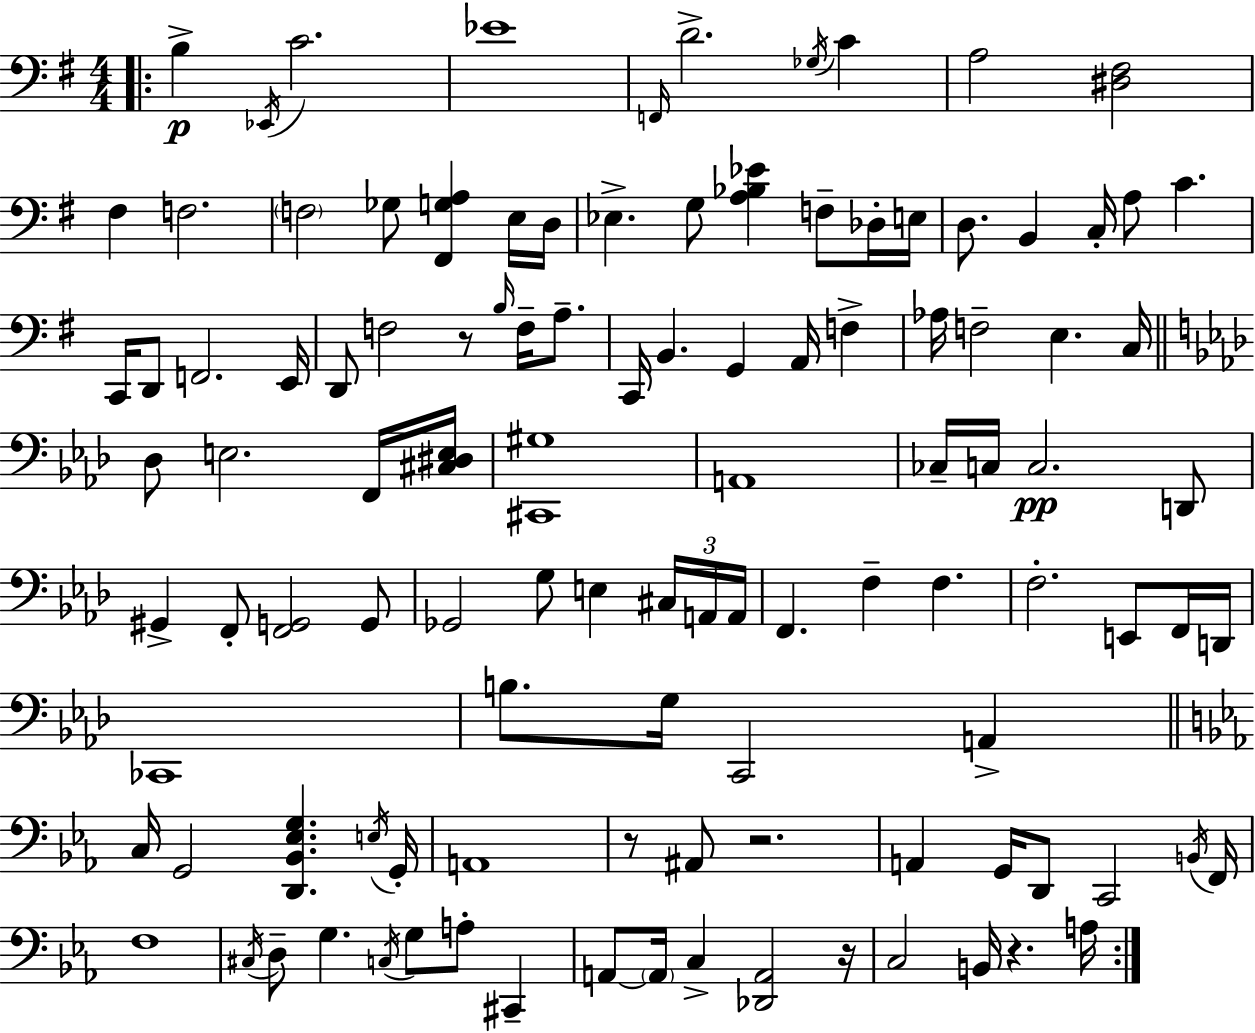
X:1
T:
M:4/4
L:1/8
K:Em clef=bass
|: !p!!accent!B,2 {/_E,,/2} C6 | _E8 | {=F,,/2} !accent!D6 {/_G,/2} C2 | A,4 [^D,F,]4 |
F,2 =F,6 | =F,4 _G, [^F,,=G,A,]2 E,/2 D,/2 | !accent!_E,3 G, [A,_B,_E]2 !tenuto!=F, ._D,/2 =E,/2 | D,3/2 B,,2 .C,/2 A, C3 |
C,,/2 D,, =F,,6 E,,/2 | D,, =F,4 z {B,/2} !tenuto!=F,/2 !tenuto!A,3/2 | C,,/2 B,,3 G,,2 A,,/2 !accent!=F,2 | _A,/2 !tenuto!=F,4 E,3 C,/2 ||
K:Ab clef=bass
D, =E,6 F,,/2 [^C,^D,=E,]/2 | [^C,,^G,]8 | =A,,8 | !tenuto!_C,/2 =C,/2 !pp!=C,6 =D,, |
!accent!^G,,2 .F,, [F,,=G,,]4 =G,, | _G,,4 =G, =E,2 (3^C,/2 =A,,/2 =A,,/2 | F,,3 !tenuto!F,2 F,3 | .F,6 =E,, F,,/2 =D,,/2 |
_C,,8 | =B,3/2 G,/2 C,,4 !accent!=A,,2 ||
K:Cm clef=bass
C,/2 G,,4 [D,,B,,E,G,]3 {/=E,/2} .G,,/2 | =A,,8 | z ^A,, z6 | =A,,2 G,,/2 D,, C,,4 {/=B,,/2} F,,/2 |
F,8 | {/^C,/2} !tenuto!D, G,3 {/=C,/2} G, .=A, !tenuto!^C,,2 | =A,,- =A,,/2 !accent!C,2 [_D,,=A,,]4 z/2 | C,4 =B,,/2 z3 =A,/2 :|